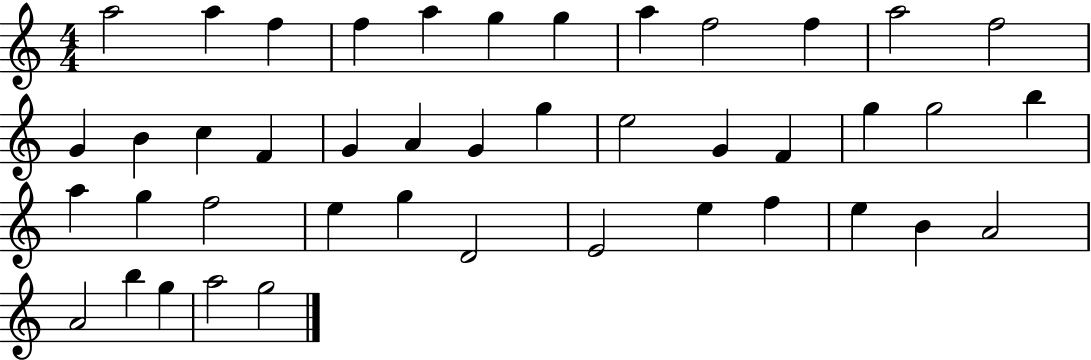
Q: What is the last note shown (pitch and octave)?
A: G5